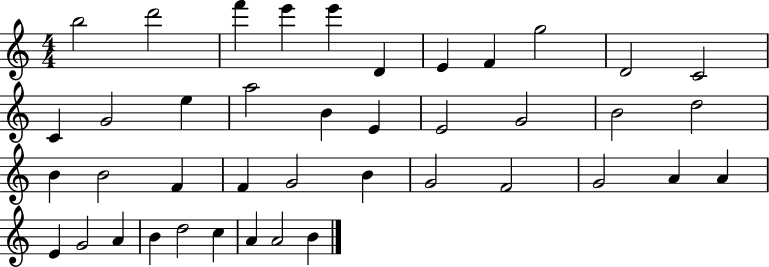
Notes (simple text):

B5/h D6/h F6/q E6/q E6/q D4/q E4/q F4/q G5/h D4/h C4/h C4/q G4/h E5/q A5/h B4/q E4/q E4/h G4/h B4/h D5/h B4/q B4/h F4/q F4/q G4/h B4/q G4/h F4/h G4/h A4/q A4/q E4/q G4/h A4/q B4/q D5/h C5/q A4/q A4/h B4/q